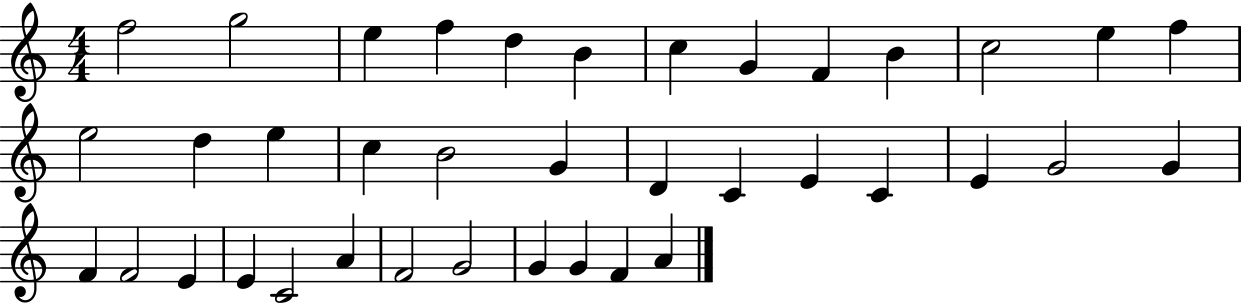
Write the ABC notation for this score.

X:1
T:
M:4/4
L:1/8
K:C
f4 g4 | e2 f2 d2 B2 | c2 G2 F2 B2 | c4 e2 f2 |
e4 d2 e2 | c2 B4 G2 | D2 C2 E2 C2 | E2 G4 G2 |
F2 F4 E2 | E2 C4 A2 | F4 G4 | G2 G2 F2 A2 |]